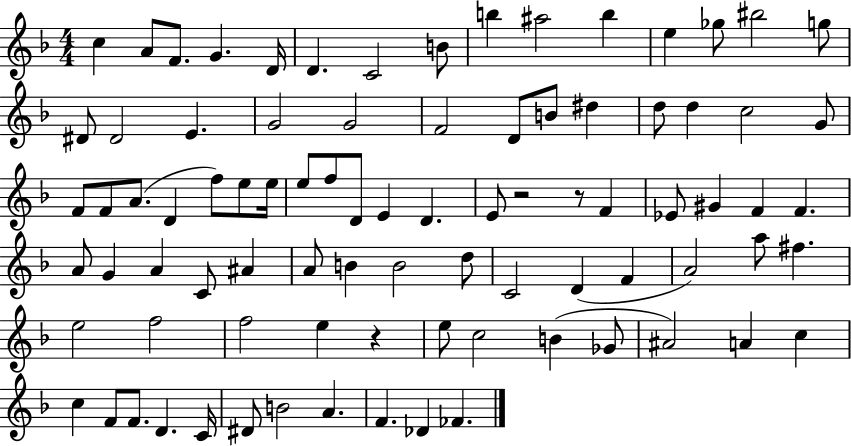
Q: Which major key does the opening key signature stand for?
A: F major